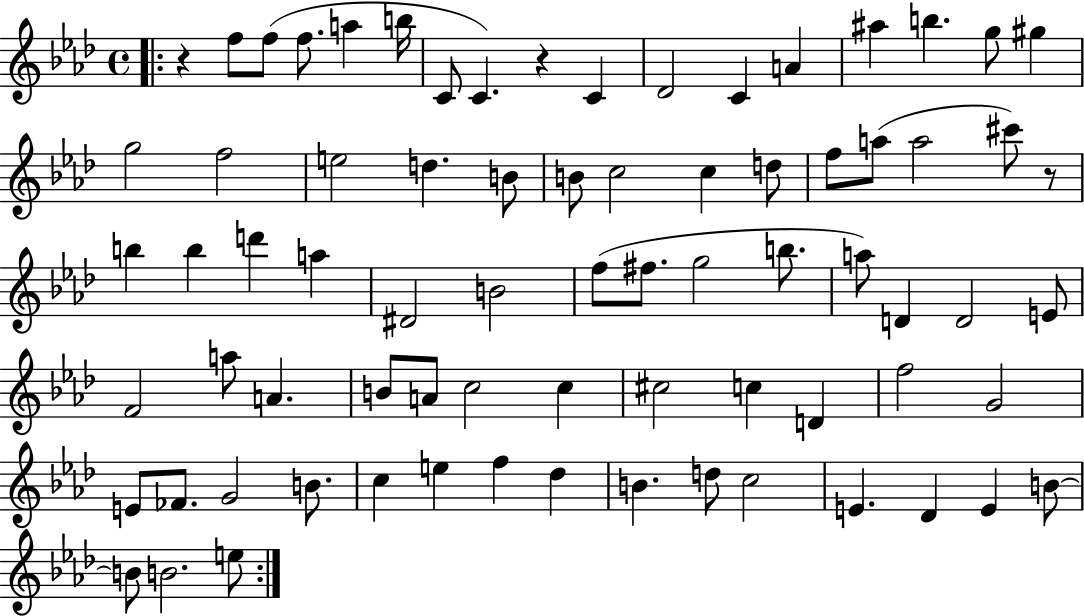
{
  \clef treble
  \time 4/4
  \defaultTimeSignature
  \key aes \major
  \repeat volta 2 { \bar ".|:" r4 f''8 f''8( f''8. a''4 b''16 | c'8 c'4.) r4 c'4 | des'2 c'4 a'4 | ais''4 b''4. g''8 gis''4 | \break g''2 f''2 | e''2 d''4. b'8 | b'8 c''2 c''4 d''8 | f''8 a''8( a''2 cis'''8) r8 | \break b''4 b''4 d'''4 a''4 | dis'2 b'2 | f''8( fis''8. g''2 b''8. | a''8) d'4 d'2 e'8 | \break f'2 a''8 a'4. | b'8 a'8 c''2 c''4 | cis''2 c''4 d'4 | f''2 g'2 | \break e'8 fes'8. g'2 b'8. | c''4 e''4 f''4 des''4 | b'4. d''8 c''2 | e'4. des'4 e'4 b'8~ | \break b'8 b'2. e''8 | }
}